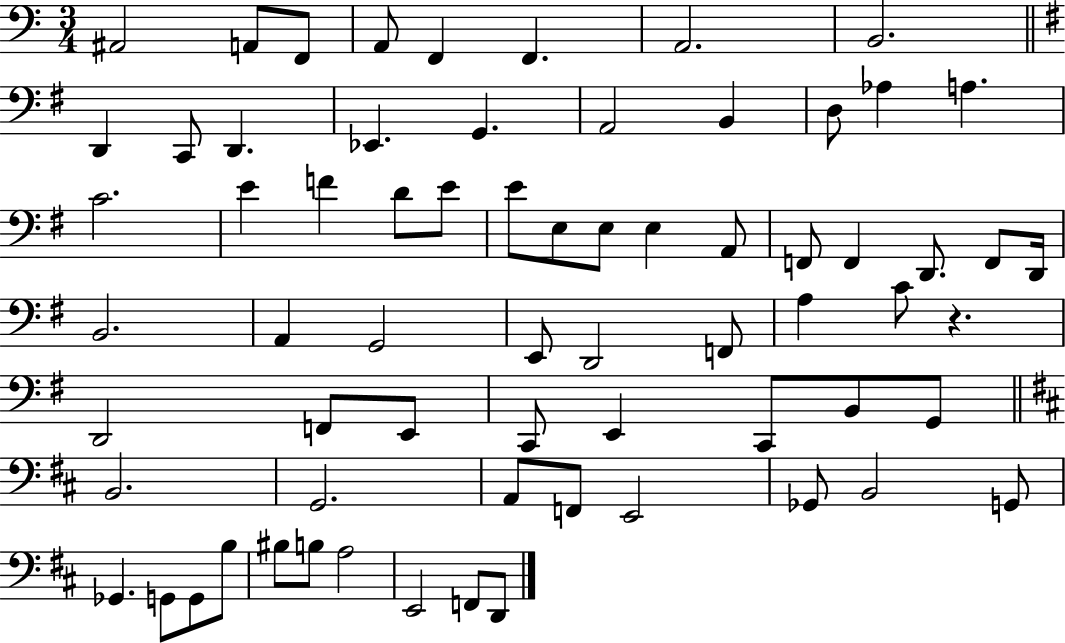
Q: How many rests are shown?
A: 1